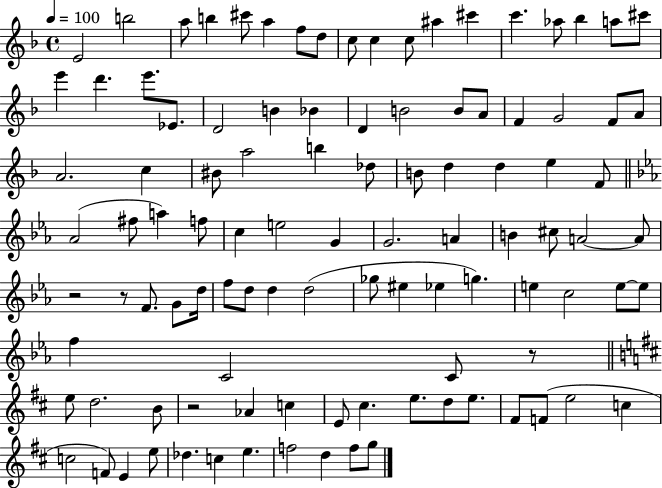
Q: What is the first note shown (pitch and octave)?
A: E4